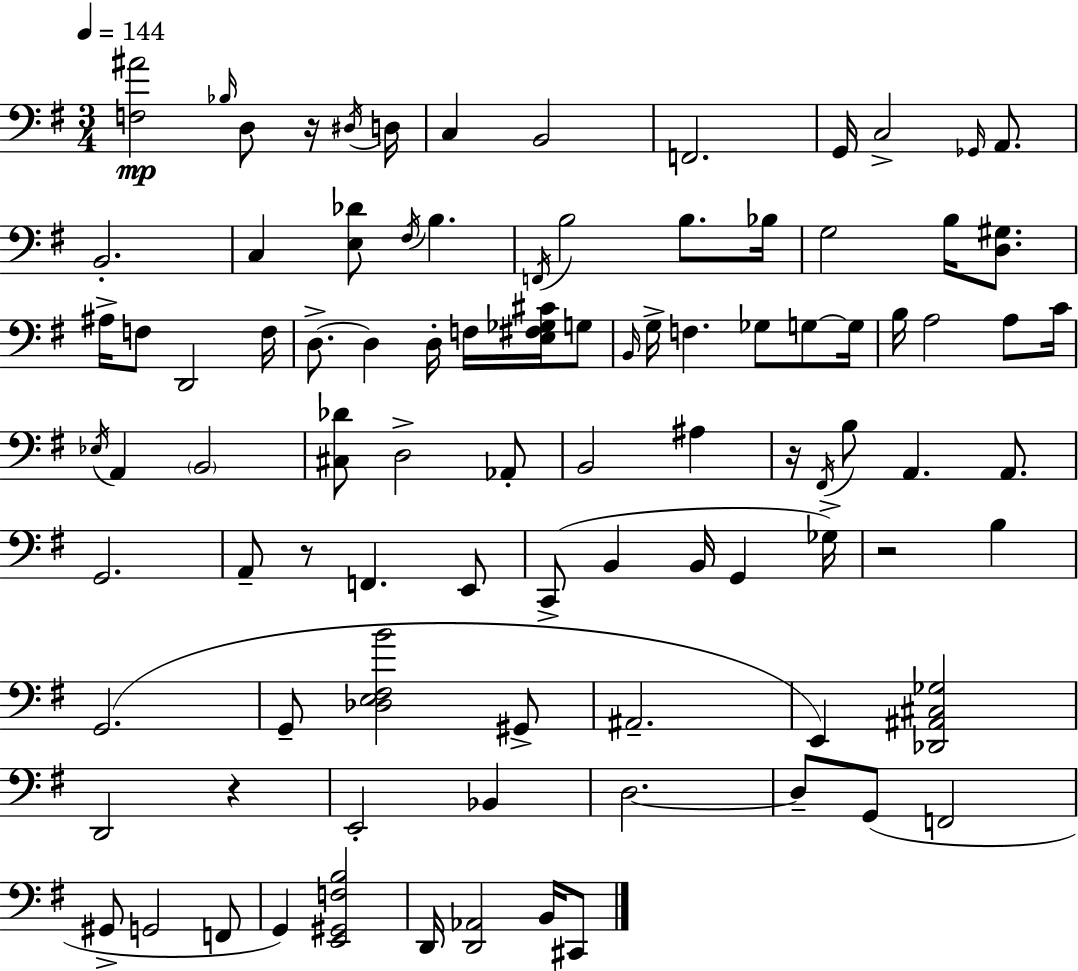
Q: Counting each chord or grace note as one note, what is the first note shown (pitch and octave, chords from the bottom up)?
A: [F3,A#4]